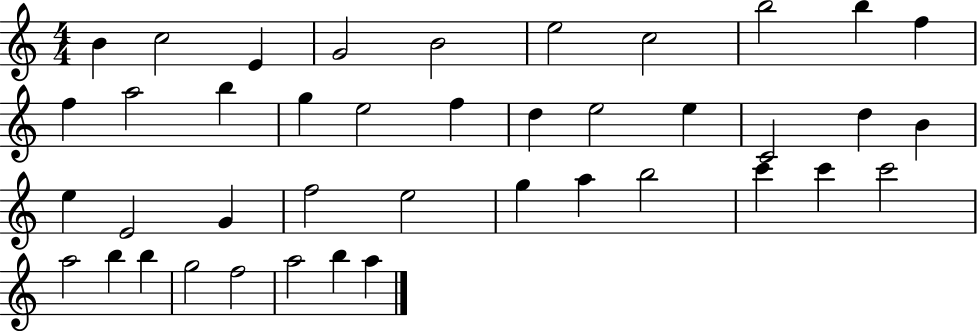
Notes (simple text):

B4/q C5/h E4/q G4/h B4/h E5/h C5/h B5/h B5/q F5/q F5/q A5/h B5/q G5/q E5/h F5/q D5/q E5/h E5/q C4/h D5/q B4/q E5/q E4/h G4/q F5/h E5/h G5/q A5/q B5/h C6/q C6/q C6/h A5/h B5/q B5/q G5/h F5/h A5/h B5/q A5/q